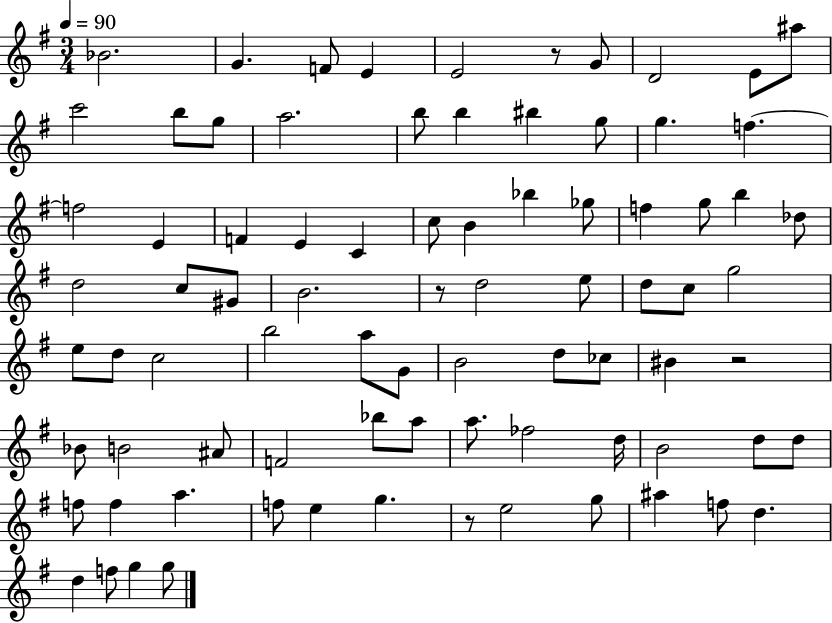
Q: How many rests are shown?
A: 4